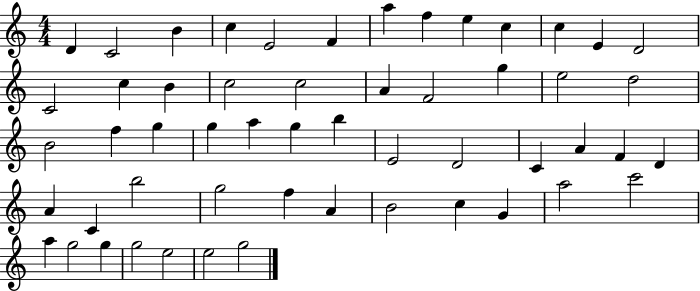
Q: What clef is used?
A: treble